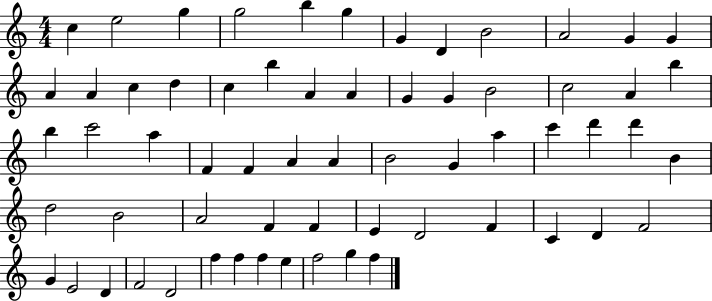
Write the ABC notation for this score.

X:1
T:
M:4/4
L:1/8
K:C
c2 e4 g2 | g4 b2 g2 | G2 D2 B4 | A4 G2 G2 |
A2 A2 c2 d2 | c2 b2 A2 A2 | G2 G2 B4 | c4 A2 b2 |
b2 c'4 a2 | F2 F2 A2 A2 | B4 G2 a2 | c'2 d'2 d'2 B2 |
d4 B4 | A4 F2 F2 | E2 D4 F2 | C2 D2 F4 |
G2 E4 D2 | F4 D4 | f2 f2 f2 e2 | f4 g2 f2 |]